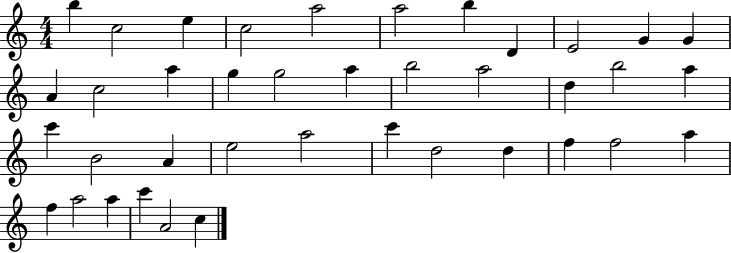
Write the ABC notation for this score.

X:1
T:
M:4/4
L:1/8
K:C
b2 c4 e2 | c4 a4 | a4 b2 D2 | E4 G2 G2 |
A2 c4 a2 | g2 g4 a2 | b4 a4 | d2 b4 a2 |
c'2 B4 A2 | e4 a4 | c'2 d4 d2 | f2 f4 a2 |
f2 a4 a2 | c'2 A4 c2 |]